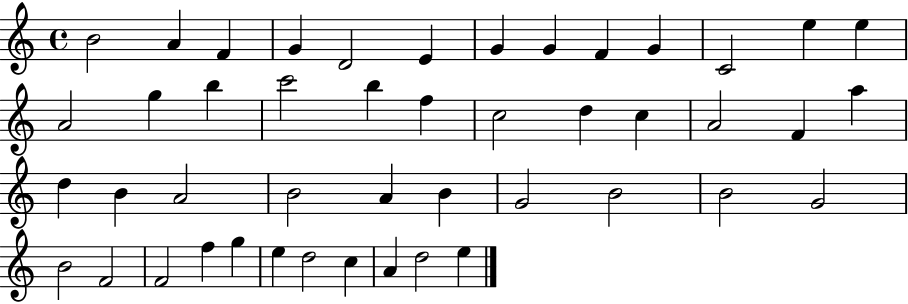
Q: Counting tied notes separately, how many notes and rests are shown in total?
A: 46